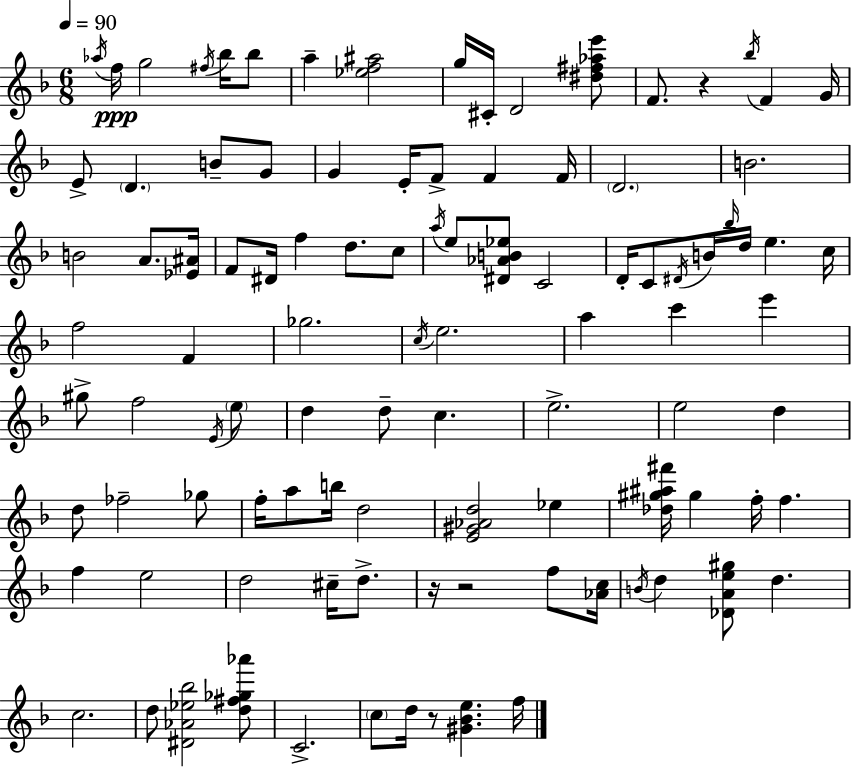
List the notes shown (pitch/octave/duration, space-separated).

{Ab5/s} F5/s G5/h {F#5/s} Bb5/s Bb5/e A5/q [Eb5,F5,A#5]/h G5/s C#4/s D4/h [D#5,F#5,Ab5,E6]/e F4/e. R/q {Bb5/s} F4/q G4/s E4/e D4/q. B4/e G4/e G4/q E4/s F4/e F4/q F4/s D4/h. B4/h. B4/h A4/e. [Eb4,A#4]/s F4/e D#4/s F5/q D5/e. C5/e {A5/s} E5/e [D#4,Ab4,B4,Eb5]/e C4/h D4/s C4/e {D#4/s} B4/s {Bb5/s} D5/s E5/q. C5/s F5/h F4/q Gb5/h. {C5/s} E5/h. A5/q C6/q E6/q G#5/e F5/h {E4/s} E5/e D5/q D5/e C5/q. E5/h. E5/h D5/q D5/e Fb5/h Gb5/e F5/s A5/e B5/s D5/h [E4,G#4,Ab4,D5]/h Eb5/q [Db5,G#5,A#5,F#6]/s G#5/q F5/s F5/q. F5/q E5/h D5/h C#5/s D5/e. R/s R/h F5/e [Ab4,C5]/s {B4/s} D5/q [Db4,A4,E5,G#5]/e D5/q. C5/h. D5/e [D#4,Ab4,Eb5,Bb5]/h [D5,F#5,Gb5,Ab6]/e C4/h. C5/e D5/s R/e [G#4,Bb4,E5]/q. F5/s